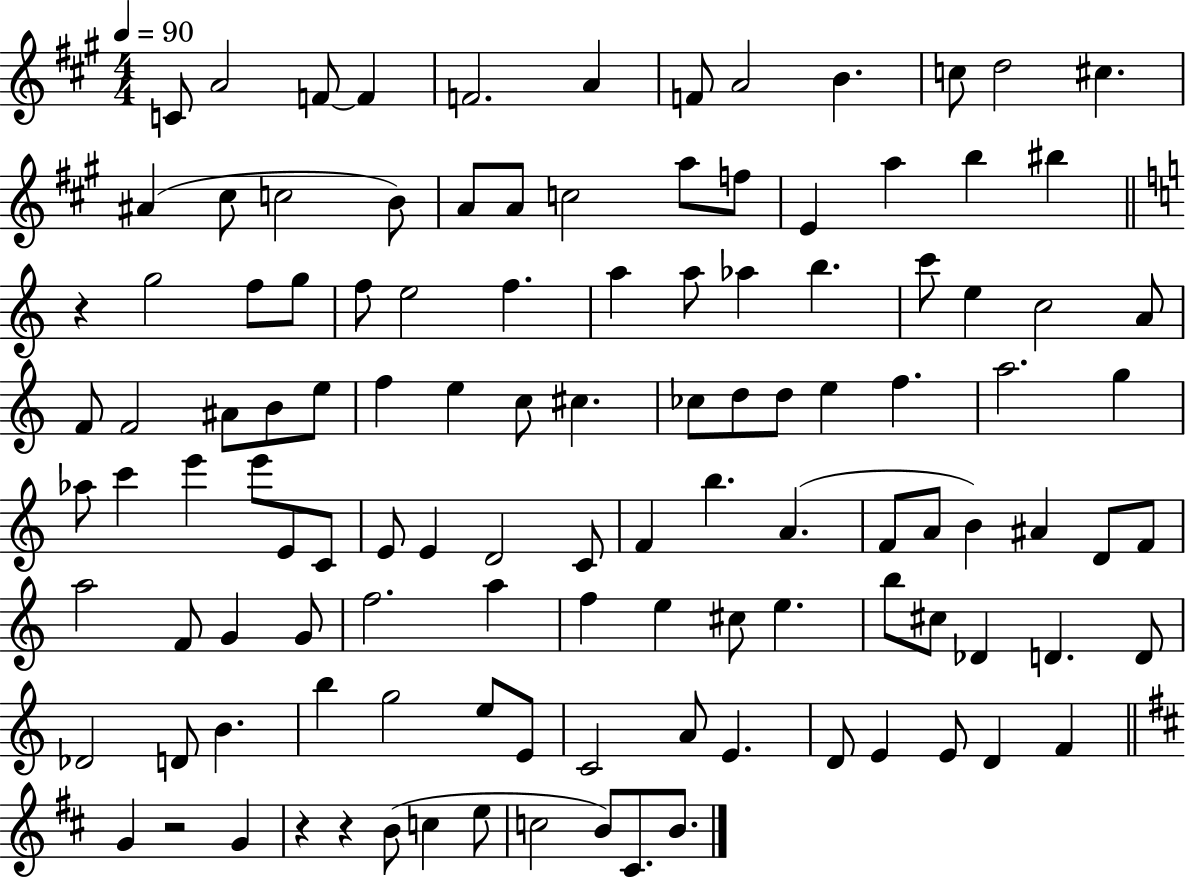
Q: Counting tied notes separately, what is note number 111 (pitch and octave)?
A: B4